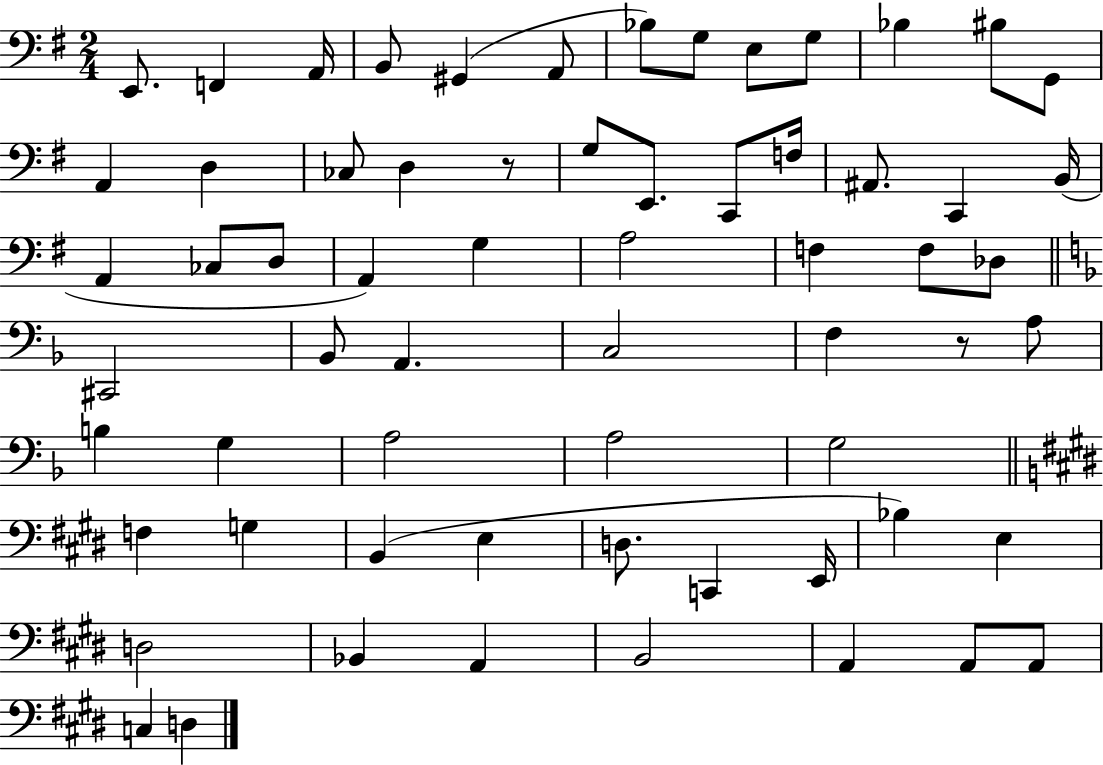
X:1
T:
M:2/4
L:1/8
K:G clef=bass
E,,3/2 =F,,2 A,,/2 | B,, (^G,,2 A,, | _B,) G, E, G, | _B,2 ^B, G,, |
A,,2 D,2 | _C, D,2 z | G, E,,3/2 C,, =F,/2 | ^A,,3/2 C,,2 (B,,/2 |
A,,2 _C, D, | A,,2) G,2 | A,4 | =F,2 =F, _D, ||
K:Dm clef=bass
^C,,4 | B,, A,,3 | C,4 | F,2 z A, |
=B,2 G,2 | A,4 | A,4 | G,4 ||
K:E clef=bass
=F,2 =G,2 | (B,,2 E,2 | =D,3/2 =C,,2 E,,/2 | _B,2) E,2 |
=D,4 | _B,,2 A,,2 | B,,4 | A,,2 A,, A,, |
=C,2 =D,2 |]